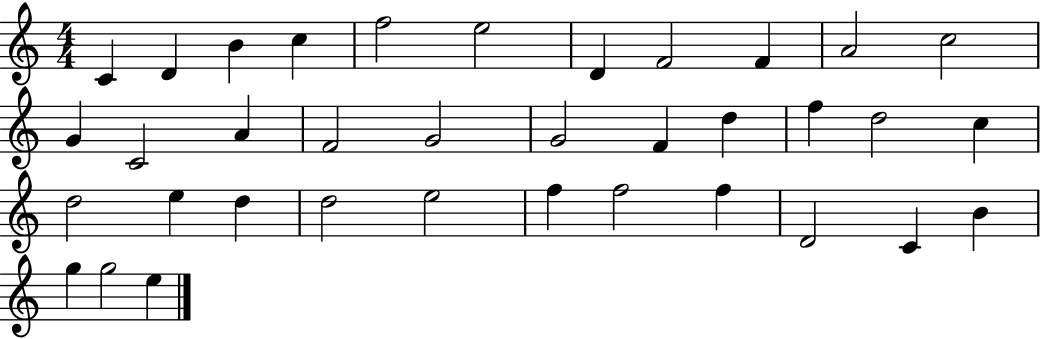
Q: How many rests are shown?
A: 0